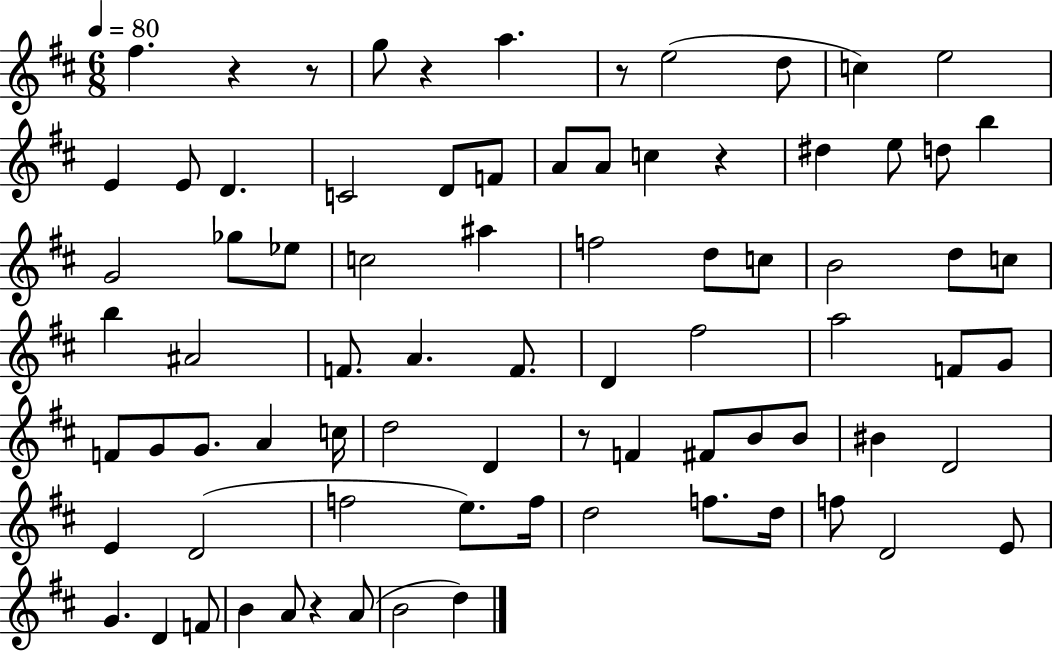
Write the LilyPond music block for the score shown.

{
  \clef treble
  \numericTimeSignature
  \time 6/8
  \key d \major
  \tempo 4 = 80
  fis''4. r4 r8 | g''8 r4 a''4. | r8 e''2( d''8 | c''4) e''2 | \break e'4 e'8 d'4. | c'2 d'8 f'8 | a'8 a'8 c''4 r4 | dis''4 e''8 d''8 b''4 | \break g'2 ges''8 ees''8 | c''2 ais''4 | f''2 d''8 c''8 | b'2 d''8 c''8 | \break b''4 ais'2 | f'8. a'4. f'8. | d'4 fis''2 | a''2 f'8 g'8 | \break f'8 g'8 g'8. a'4 c''16 | d''2 d'4 | r8 f'4 fis'8 b'8 b'8 | bis'4 d'2 | \break e'4 d'2( | f''2 e''8.) f''16 | d''2 f''8. d''16 | f''8 d'2 e'8 | \break g'4. d'4 f'8 | b'4 a'8 r4 a'8( | b'2 d''4) | \bar "|."
}